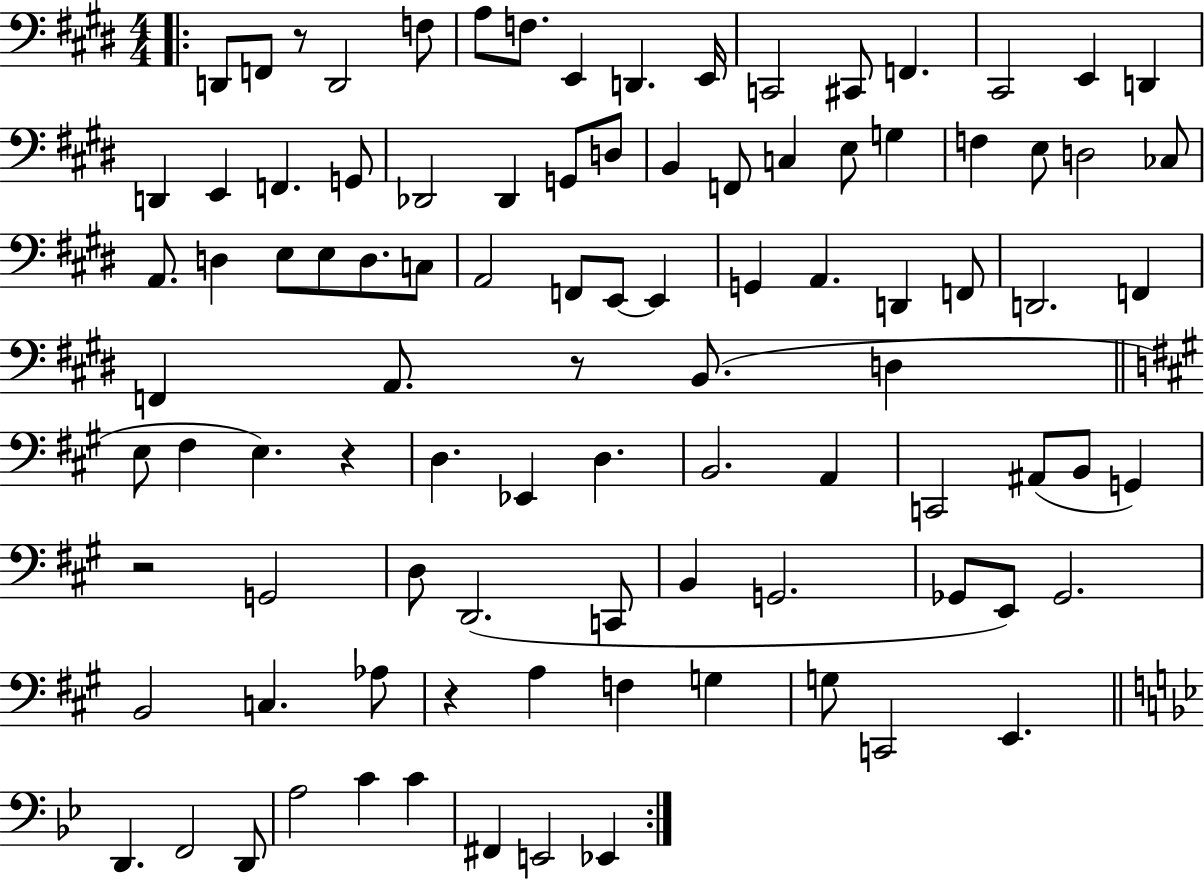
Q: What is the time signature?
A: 4/4